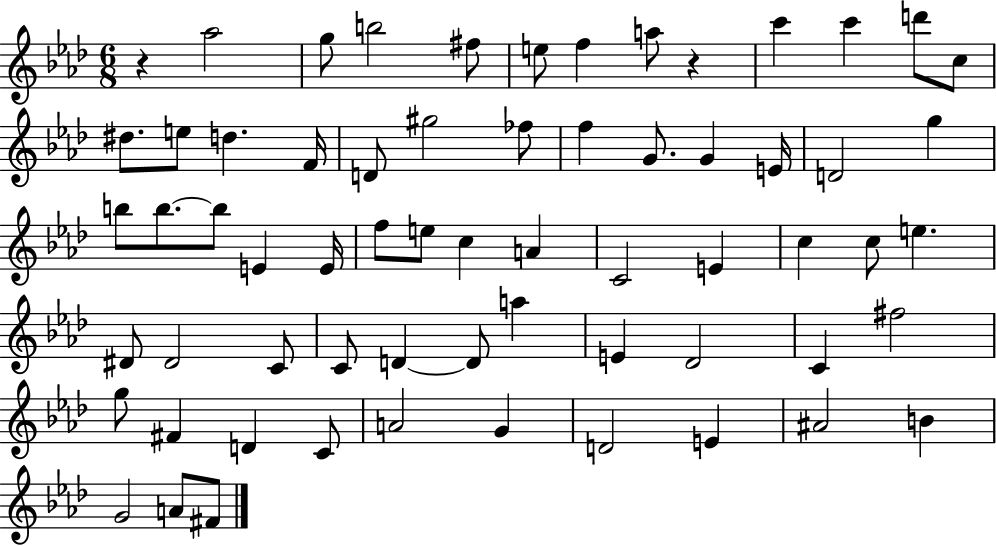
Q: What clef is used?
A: treble